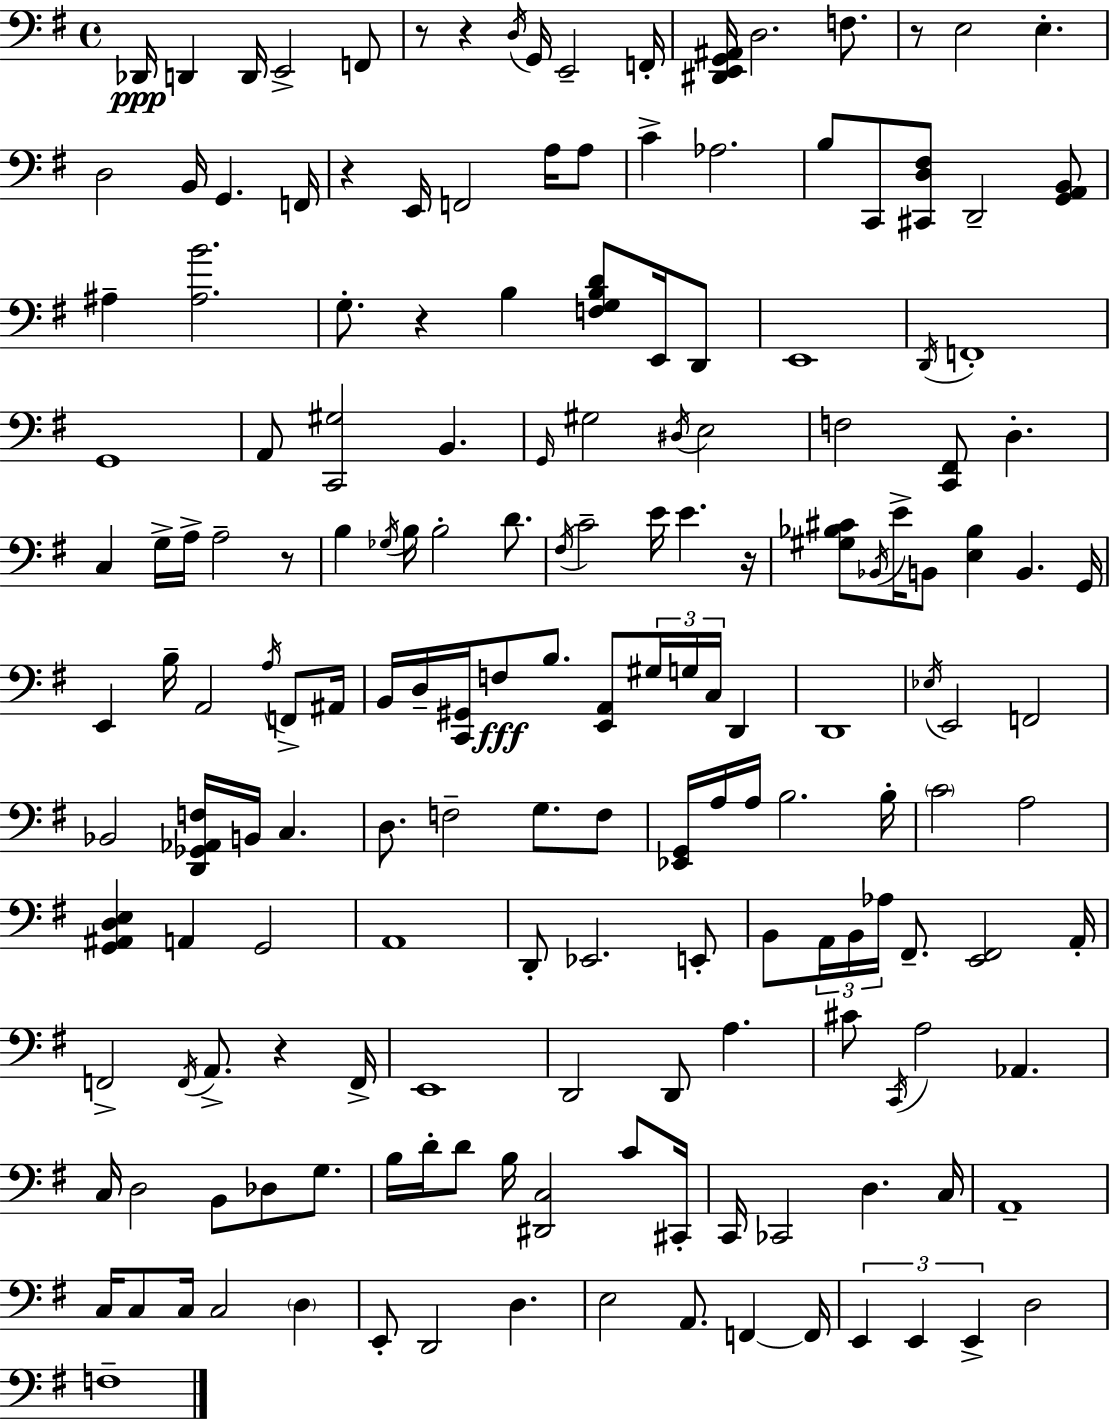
Db2/s D2/q D2/s E2/h F2/e R/e R/q {D3/s} G2/s E2/h F2/s [D#2,E2,G2,A#2]/s D3/h. F3/e. R/e E3/h E3/q. D3/h B2/s G2/q. F2/s R/q E2/s F2/h A3/s A3/e C4/q Ab3/h. B3/e C2/e [C#2,D3,F#3]/e D2/h [G2,A2,B2]/e A#3/q [A#3,B4]/h. G3/e. R/q B3/q [F3,G3,B3,D4]/e E2/s D2/e E2/w {D2/s} F2/w G2/w A2/e [C2,G#3]/h B2/q. {G2/s} G#3/h {D#3/s} E3/h F3/h [C2,F#2]/e D3/q. C3/q G3/s A3/s A3/h R/e B3/q {Gb3/s} B3/s B3/h D4/e. {F#3/s} C4/h E4/s E4/q. R/s [G#3,Bb3,C#4]/e {Bb2/s} E4/s B2/e [E3,Bb3]/q B2/q. G2/s E2/q B3/s A2/h {A3/s} F2/e A#2/s B2/s D3/s [C2,G#2]/s F3/e B3/e. [E2,A2]/e 3(G#3/s G3/s C3/s) D2/q D2/w {Eb3/s} E2/h F2/h Bb2/h [D2,Gb2,Ab2,F3]/s B2/s C3/q. D3/e. F3/h G3/e. F3/e [Eb2,G2]/s A3/s A3/s B3/h. B3/s C4/h A3/h [G2,A#2,D3,E3]/q A2/q G2/h A2/w D2/e Eb2/h. E2/e B2/e 3(A2/s B2/s Ab3/s) F#2/e. [E2,F#2]/h A2/s F2/h {F2/s} A2/e. R/q F2/s E2/w D2/h D2/e A3/q. C#4/e {C2/s} A3/h Ab2/q. C3/s D3/h B2/e Db3/e G3/e. B3/s D4/s D4/e B3/s [D#2,C3]/h C4/e C#2/s C2/s Cb2/h D3/q. C3/s A2/w C3/s C3/e C3/s C3/h D3/q E2/e D2/h D3/q. E3/h A2/e. F2/q F2/s 3(E2/q E2/q E2/q) D3/h F3/w